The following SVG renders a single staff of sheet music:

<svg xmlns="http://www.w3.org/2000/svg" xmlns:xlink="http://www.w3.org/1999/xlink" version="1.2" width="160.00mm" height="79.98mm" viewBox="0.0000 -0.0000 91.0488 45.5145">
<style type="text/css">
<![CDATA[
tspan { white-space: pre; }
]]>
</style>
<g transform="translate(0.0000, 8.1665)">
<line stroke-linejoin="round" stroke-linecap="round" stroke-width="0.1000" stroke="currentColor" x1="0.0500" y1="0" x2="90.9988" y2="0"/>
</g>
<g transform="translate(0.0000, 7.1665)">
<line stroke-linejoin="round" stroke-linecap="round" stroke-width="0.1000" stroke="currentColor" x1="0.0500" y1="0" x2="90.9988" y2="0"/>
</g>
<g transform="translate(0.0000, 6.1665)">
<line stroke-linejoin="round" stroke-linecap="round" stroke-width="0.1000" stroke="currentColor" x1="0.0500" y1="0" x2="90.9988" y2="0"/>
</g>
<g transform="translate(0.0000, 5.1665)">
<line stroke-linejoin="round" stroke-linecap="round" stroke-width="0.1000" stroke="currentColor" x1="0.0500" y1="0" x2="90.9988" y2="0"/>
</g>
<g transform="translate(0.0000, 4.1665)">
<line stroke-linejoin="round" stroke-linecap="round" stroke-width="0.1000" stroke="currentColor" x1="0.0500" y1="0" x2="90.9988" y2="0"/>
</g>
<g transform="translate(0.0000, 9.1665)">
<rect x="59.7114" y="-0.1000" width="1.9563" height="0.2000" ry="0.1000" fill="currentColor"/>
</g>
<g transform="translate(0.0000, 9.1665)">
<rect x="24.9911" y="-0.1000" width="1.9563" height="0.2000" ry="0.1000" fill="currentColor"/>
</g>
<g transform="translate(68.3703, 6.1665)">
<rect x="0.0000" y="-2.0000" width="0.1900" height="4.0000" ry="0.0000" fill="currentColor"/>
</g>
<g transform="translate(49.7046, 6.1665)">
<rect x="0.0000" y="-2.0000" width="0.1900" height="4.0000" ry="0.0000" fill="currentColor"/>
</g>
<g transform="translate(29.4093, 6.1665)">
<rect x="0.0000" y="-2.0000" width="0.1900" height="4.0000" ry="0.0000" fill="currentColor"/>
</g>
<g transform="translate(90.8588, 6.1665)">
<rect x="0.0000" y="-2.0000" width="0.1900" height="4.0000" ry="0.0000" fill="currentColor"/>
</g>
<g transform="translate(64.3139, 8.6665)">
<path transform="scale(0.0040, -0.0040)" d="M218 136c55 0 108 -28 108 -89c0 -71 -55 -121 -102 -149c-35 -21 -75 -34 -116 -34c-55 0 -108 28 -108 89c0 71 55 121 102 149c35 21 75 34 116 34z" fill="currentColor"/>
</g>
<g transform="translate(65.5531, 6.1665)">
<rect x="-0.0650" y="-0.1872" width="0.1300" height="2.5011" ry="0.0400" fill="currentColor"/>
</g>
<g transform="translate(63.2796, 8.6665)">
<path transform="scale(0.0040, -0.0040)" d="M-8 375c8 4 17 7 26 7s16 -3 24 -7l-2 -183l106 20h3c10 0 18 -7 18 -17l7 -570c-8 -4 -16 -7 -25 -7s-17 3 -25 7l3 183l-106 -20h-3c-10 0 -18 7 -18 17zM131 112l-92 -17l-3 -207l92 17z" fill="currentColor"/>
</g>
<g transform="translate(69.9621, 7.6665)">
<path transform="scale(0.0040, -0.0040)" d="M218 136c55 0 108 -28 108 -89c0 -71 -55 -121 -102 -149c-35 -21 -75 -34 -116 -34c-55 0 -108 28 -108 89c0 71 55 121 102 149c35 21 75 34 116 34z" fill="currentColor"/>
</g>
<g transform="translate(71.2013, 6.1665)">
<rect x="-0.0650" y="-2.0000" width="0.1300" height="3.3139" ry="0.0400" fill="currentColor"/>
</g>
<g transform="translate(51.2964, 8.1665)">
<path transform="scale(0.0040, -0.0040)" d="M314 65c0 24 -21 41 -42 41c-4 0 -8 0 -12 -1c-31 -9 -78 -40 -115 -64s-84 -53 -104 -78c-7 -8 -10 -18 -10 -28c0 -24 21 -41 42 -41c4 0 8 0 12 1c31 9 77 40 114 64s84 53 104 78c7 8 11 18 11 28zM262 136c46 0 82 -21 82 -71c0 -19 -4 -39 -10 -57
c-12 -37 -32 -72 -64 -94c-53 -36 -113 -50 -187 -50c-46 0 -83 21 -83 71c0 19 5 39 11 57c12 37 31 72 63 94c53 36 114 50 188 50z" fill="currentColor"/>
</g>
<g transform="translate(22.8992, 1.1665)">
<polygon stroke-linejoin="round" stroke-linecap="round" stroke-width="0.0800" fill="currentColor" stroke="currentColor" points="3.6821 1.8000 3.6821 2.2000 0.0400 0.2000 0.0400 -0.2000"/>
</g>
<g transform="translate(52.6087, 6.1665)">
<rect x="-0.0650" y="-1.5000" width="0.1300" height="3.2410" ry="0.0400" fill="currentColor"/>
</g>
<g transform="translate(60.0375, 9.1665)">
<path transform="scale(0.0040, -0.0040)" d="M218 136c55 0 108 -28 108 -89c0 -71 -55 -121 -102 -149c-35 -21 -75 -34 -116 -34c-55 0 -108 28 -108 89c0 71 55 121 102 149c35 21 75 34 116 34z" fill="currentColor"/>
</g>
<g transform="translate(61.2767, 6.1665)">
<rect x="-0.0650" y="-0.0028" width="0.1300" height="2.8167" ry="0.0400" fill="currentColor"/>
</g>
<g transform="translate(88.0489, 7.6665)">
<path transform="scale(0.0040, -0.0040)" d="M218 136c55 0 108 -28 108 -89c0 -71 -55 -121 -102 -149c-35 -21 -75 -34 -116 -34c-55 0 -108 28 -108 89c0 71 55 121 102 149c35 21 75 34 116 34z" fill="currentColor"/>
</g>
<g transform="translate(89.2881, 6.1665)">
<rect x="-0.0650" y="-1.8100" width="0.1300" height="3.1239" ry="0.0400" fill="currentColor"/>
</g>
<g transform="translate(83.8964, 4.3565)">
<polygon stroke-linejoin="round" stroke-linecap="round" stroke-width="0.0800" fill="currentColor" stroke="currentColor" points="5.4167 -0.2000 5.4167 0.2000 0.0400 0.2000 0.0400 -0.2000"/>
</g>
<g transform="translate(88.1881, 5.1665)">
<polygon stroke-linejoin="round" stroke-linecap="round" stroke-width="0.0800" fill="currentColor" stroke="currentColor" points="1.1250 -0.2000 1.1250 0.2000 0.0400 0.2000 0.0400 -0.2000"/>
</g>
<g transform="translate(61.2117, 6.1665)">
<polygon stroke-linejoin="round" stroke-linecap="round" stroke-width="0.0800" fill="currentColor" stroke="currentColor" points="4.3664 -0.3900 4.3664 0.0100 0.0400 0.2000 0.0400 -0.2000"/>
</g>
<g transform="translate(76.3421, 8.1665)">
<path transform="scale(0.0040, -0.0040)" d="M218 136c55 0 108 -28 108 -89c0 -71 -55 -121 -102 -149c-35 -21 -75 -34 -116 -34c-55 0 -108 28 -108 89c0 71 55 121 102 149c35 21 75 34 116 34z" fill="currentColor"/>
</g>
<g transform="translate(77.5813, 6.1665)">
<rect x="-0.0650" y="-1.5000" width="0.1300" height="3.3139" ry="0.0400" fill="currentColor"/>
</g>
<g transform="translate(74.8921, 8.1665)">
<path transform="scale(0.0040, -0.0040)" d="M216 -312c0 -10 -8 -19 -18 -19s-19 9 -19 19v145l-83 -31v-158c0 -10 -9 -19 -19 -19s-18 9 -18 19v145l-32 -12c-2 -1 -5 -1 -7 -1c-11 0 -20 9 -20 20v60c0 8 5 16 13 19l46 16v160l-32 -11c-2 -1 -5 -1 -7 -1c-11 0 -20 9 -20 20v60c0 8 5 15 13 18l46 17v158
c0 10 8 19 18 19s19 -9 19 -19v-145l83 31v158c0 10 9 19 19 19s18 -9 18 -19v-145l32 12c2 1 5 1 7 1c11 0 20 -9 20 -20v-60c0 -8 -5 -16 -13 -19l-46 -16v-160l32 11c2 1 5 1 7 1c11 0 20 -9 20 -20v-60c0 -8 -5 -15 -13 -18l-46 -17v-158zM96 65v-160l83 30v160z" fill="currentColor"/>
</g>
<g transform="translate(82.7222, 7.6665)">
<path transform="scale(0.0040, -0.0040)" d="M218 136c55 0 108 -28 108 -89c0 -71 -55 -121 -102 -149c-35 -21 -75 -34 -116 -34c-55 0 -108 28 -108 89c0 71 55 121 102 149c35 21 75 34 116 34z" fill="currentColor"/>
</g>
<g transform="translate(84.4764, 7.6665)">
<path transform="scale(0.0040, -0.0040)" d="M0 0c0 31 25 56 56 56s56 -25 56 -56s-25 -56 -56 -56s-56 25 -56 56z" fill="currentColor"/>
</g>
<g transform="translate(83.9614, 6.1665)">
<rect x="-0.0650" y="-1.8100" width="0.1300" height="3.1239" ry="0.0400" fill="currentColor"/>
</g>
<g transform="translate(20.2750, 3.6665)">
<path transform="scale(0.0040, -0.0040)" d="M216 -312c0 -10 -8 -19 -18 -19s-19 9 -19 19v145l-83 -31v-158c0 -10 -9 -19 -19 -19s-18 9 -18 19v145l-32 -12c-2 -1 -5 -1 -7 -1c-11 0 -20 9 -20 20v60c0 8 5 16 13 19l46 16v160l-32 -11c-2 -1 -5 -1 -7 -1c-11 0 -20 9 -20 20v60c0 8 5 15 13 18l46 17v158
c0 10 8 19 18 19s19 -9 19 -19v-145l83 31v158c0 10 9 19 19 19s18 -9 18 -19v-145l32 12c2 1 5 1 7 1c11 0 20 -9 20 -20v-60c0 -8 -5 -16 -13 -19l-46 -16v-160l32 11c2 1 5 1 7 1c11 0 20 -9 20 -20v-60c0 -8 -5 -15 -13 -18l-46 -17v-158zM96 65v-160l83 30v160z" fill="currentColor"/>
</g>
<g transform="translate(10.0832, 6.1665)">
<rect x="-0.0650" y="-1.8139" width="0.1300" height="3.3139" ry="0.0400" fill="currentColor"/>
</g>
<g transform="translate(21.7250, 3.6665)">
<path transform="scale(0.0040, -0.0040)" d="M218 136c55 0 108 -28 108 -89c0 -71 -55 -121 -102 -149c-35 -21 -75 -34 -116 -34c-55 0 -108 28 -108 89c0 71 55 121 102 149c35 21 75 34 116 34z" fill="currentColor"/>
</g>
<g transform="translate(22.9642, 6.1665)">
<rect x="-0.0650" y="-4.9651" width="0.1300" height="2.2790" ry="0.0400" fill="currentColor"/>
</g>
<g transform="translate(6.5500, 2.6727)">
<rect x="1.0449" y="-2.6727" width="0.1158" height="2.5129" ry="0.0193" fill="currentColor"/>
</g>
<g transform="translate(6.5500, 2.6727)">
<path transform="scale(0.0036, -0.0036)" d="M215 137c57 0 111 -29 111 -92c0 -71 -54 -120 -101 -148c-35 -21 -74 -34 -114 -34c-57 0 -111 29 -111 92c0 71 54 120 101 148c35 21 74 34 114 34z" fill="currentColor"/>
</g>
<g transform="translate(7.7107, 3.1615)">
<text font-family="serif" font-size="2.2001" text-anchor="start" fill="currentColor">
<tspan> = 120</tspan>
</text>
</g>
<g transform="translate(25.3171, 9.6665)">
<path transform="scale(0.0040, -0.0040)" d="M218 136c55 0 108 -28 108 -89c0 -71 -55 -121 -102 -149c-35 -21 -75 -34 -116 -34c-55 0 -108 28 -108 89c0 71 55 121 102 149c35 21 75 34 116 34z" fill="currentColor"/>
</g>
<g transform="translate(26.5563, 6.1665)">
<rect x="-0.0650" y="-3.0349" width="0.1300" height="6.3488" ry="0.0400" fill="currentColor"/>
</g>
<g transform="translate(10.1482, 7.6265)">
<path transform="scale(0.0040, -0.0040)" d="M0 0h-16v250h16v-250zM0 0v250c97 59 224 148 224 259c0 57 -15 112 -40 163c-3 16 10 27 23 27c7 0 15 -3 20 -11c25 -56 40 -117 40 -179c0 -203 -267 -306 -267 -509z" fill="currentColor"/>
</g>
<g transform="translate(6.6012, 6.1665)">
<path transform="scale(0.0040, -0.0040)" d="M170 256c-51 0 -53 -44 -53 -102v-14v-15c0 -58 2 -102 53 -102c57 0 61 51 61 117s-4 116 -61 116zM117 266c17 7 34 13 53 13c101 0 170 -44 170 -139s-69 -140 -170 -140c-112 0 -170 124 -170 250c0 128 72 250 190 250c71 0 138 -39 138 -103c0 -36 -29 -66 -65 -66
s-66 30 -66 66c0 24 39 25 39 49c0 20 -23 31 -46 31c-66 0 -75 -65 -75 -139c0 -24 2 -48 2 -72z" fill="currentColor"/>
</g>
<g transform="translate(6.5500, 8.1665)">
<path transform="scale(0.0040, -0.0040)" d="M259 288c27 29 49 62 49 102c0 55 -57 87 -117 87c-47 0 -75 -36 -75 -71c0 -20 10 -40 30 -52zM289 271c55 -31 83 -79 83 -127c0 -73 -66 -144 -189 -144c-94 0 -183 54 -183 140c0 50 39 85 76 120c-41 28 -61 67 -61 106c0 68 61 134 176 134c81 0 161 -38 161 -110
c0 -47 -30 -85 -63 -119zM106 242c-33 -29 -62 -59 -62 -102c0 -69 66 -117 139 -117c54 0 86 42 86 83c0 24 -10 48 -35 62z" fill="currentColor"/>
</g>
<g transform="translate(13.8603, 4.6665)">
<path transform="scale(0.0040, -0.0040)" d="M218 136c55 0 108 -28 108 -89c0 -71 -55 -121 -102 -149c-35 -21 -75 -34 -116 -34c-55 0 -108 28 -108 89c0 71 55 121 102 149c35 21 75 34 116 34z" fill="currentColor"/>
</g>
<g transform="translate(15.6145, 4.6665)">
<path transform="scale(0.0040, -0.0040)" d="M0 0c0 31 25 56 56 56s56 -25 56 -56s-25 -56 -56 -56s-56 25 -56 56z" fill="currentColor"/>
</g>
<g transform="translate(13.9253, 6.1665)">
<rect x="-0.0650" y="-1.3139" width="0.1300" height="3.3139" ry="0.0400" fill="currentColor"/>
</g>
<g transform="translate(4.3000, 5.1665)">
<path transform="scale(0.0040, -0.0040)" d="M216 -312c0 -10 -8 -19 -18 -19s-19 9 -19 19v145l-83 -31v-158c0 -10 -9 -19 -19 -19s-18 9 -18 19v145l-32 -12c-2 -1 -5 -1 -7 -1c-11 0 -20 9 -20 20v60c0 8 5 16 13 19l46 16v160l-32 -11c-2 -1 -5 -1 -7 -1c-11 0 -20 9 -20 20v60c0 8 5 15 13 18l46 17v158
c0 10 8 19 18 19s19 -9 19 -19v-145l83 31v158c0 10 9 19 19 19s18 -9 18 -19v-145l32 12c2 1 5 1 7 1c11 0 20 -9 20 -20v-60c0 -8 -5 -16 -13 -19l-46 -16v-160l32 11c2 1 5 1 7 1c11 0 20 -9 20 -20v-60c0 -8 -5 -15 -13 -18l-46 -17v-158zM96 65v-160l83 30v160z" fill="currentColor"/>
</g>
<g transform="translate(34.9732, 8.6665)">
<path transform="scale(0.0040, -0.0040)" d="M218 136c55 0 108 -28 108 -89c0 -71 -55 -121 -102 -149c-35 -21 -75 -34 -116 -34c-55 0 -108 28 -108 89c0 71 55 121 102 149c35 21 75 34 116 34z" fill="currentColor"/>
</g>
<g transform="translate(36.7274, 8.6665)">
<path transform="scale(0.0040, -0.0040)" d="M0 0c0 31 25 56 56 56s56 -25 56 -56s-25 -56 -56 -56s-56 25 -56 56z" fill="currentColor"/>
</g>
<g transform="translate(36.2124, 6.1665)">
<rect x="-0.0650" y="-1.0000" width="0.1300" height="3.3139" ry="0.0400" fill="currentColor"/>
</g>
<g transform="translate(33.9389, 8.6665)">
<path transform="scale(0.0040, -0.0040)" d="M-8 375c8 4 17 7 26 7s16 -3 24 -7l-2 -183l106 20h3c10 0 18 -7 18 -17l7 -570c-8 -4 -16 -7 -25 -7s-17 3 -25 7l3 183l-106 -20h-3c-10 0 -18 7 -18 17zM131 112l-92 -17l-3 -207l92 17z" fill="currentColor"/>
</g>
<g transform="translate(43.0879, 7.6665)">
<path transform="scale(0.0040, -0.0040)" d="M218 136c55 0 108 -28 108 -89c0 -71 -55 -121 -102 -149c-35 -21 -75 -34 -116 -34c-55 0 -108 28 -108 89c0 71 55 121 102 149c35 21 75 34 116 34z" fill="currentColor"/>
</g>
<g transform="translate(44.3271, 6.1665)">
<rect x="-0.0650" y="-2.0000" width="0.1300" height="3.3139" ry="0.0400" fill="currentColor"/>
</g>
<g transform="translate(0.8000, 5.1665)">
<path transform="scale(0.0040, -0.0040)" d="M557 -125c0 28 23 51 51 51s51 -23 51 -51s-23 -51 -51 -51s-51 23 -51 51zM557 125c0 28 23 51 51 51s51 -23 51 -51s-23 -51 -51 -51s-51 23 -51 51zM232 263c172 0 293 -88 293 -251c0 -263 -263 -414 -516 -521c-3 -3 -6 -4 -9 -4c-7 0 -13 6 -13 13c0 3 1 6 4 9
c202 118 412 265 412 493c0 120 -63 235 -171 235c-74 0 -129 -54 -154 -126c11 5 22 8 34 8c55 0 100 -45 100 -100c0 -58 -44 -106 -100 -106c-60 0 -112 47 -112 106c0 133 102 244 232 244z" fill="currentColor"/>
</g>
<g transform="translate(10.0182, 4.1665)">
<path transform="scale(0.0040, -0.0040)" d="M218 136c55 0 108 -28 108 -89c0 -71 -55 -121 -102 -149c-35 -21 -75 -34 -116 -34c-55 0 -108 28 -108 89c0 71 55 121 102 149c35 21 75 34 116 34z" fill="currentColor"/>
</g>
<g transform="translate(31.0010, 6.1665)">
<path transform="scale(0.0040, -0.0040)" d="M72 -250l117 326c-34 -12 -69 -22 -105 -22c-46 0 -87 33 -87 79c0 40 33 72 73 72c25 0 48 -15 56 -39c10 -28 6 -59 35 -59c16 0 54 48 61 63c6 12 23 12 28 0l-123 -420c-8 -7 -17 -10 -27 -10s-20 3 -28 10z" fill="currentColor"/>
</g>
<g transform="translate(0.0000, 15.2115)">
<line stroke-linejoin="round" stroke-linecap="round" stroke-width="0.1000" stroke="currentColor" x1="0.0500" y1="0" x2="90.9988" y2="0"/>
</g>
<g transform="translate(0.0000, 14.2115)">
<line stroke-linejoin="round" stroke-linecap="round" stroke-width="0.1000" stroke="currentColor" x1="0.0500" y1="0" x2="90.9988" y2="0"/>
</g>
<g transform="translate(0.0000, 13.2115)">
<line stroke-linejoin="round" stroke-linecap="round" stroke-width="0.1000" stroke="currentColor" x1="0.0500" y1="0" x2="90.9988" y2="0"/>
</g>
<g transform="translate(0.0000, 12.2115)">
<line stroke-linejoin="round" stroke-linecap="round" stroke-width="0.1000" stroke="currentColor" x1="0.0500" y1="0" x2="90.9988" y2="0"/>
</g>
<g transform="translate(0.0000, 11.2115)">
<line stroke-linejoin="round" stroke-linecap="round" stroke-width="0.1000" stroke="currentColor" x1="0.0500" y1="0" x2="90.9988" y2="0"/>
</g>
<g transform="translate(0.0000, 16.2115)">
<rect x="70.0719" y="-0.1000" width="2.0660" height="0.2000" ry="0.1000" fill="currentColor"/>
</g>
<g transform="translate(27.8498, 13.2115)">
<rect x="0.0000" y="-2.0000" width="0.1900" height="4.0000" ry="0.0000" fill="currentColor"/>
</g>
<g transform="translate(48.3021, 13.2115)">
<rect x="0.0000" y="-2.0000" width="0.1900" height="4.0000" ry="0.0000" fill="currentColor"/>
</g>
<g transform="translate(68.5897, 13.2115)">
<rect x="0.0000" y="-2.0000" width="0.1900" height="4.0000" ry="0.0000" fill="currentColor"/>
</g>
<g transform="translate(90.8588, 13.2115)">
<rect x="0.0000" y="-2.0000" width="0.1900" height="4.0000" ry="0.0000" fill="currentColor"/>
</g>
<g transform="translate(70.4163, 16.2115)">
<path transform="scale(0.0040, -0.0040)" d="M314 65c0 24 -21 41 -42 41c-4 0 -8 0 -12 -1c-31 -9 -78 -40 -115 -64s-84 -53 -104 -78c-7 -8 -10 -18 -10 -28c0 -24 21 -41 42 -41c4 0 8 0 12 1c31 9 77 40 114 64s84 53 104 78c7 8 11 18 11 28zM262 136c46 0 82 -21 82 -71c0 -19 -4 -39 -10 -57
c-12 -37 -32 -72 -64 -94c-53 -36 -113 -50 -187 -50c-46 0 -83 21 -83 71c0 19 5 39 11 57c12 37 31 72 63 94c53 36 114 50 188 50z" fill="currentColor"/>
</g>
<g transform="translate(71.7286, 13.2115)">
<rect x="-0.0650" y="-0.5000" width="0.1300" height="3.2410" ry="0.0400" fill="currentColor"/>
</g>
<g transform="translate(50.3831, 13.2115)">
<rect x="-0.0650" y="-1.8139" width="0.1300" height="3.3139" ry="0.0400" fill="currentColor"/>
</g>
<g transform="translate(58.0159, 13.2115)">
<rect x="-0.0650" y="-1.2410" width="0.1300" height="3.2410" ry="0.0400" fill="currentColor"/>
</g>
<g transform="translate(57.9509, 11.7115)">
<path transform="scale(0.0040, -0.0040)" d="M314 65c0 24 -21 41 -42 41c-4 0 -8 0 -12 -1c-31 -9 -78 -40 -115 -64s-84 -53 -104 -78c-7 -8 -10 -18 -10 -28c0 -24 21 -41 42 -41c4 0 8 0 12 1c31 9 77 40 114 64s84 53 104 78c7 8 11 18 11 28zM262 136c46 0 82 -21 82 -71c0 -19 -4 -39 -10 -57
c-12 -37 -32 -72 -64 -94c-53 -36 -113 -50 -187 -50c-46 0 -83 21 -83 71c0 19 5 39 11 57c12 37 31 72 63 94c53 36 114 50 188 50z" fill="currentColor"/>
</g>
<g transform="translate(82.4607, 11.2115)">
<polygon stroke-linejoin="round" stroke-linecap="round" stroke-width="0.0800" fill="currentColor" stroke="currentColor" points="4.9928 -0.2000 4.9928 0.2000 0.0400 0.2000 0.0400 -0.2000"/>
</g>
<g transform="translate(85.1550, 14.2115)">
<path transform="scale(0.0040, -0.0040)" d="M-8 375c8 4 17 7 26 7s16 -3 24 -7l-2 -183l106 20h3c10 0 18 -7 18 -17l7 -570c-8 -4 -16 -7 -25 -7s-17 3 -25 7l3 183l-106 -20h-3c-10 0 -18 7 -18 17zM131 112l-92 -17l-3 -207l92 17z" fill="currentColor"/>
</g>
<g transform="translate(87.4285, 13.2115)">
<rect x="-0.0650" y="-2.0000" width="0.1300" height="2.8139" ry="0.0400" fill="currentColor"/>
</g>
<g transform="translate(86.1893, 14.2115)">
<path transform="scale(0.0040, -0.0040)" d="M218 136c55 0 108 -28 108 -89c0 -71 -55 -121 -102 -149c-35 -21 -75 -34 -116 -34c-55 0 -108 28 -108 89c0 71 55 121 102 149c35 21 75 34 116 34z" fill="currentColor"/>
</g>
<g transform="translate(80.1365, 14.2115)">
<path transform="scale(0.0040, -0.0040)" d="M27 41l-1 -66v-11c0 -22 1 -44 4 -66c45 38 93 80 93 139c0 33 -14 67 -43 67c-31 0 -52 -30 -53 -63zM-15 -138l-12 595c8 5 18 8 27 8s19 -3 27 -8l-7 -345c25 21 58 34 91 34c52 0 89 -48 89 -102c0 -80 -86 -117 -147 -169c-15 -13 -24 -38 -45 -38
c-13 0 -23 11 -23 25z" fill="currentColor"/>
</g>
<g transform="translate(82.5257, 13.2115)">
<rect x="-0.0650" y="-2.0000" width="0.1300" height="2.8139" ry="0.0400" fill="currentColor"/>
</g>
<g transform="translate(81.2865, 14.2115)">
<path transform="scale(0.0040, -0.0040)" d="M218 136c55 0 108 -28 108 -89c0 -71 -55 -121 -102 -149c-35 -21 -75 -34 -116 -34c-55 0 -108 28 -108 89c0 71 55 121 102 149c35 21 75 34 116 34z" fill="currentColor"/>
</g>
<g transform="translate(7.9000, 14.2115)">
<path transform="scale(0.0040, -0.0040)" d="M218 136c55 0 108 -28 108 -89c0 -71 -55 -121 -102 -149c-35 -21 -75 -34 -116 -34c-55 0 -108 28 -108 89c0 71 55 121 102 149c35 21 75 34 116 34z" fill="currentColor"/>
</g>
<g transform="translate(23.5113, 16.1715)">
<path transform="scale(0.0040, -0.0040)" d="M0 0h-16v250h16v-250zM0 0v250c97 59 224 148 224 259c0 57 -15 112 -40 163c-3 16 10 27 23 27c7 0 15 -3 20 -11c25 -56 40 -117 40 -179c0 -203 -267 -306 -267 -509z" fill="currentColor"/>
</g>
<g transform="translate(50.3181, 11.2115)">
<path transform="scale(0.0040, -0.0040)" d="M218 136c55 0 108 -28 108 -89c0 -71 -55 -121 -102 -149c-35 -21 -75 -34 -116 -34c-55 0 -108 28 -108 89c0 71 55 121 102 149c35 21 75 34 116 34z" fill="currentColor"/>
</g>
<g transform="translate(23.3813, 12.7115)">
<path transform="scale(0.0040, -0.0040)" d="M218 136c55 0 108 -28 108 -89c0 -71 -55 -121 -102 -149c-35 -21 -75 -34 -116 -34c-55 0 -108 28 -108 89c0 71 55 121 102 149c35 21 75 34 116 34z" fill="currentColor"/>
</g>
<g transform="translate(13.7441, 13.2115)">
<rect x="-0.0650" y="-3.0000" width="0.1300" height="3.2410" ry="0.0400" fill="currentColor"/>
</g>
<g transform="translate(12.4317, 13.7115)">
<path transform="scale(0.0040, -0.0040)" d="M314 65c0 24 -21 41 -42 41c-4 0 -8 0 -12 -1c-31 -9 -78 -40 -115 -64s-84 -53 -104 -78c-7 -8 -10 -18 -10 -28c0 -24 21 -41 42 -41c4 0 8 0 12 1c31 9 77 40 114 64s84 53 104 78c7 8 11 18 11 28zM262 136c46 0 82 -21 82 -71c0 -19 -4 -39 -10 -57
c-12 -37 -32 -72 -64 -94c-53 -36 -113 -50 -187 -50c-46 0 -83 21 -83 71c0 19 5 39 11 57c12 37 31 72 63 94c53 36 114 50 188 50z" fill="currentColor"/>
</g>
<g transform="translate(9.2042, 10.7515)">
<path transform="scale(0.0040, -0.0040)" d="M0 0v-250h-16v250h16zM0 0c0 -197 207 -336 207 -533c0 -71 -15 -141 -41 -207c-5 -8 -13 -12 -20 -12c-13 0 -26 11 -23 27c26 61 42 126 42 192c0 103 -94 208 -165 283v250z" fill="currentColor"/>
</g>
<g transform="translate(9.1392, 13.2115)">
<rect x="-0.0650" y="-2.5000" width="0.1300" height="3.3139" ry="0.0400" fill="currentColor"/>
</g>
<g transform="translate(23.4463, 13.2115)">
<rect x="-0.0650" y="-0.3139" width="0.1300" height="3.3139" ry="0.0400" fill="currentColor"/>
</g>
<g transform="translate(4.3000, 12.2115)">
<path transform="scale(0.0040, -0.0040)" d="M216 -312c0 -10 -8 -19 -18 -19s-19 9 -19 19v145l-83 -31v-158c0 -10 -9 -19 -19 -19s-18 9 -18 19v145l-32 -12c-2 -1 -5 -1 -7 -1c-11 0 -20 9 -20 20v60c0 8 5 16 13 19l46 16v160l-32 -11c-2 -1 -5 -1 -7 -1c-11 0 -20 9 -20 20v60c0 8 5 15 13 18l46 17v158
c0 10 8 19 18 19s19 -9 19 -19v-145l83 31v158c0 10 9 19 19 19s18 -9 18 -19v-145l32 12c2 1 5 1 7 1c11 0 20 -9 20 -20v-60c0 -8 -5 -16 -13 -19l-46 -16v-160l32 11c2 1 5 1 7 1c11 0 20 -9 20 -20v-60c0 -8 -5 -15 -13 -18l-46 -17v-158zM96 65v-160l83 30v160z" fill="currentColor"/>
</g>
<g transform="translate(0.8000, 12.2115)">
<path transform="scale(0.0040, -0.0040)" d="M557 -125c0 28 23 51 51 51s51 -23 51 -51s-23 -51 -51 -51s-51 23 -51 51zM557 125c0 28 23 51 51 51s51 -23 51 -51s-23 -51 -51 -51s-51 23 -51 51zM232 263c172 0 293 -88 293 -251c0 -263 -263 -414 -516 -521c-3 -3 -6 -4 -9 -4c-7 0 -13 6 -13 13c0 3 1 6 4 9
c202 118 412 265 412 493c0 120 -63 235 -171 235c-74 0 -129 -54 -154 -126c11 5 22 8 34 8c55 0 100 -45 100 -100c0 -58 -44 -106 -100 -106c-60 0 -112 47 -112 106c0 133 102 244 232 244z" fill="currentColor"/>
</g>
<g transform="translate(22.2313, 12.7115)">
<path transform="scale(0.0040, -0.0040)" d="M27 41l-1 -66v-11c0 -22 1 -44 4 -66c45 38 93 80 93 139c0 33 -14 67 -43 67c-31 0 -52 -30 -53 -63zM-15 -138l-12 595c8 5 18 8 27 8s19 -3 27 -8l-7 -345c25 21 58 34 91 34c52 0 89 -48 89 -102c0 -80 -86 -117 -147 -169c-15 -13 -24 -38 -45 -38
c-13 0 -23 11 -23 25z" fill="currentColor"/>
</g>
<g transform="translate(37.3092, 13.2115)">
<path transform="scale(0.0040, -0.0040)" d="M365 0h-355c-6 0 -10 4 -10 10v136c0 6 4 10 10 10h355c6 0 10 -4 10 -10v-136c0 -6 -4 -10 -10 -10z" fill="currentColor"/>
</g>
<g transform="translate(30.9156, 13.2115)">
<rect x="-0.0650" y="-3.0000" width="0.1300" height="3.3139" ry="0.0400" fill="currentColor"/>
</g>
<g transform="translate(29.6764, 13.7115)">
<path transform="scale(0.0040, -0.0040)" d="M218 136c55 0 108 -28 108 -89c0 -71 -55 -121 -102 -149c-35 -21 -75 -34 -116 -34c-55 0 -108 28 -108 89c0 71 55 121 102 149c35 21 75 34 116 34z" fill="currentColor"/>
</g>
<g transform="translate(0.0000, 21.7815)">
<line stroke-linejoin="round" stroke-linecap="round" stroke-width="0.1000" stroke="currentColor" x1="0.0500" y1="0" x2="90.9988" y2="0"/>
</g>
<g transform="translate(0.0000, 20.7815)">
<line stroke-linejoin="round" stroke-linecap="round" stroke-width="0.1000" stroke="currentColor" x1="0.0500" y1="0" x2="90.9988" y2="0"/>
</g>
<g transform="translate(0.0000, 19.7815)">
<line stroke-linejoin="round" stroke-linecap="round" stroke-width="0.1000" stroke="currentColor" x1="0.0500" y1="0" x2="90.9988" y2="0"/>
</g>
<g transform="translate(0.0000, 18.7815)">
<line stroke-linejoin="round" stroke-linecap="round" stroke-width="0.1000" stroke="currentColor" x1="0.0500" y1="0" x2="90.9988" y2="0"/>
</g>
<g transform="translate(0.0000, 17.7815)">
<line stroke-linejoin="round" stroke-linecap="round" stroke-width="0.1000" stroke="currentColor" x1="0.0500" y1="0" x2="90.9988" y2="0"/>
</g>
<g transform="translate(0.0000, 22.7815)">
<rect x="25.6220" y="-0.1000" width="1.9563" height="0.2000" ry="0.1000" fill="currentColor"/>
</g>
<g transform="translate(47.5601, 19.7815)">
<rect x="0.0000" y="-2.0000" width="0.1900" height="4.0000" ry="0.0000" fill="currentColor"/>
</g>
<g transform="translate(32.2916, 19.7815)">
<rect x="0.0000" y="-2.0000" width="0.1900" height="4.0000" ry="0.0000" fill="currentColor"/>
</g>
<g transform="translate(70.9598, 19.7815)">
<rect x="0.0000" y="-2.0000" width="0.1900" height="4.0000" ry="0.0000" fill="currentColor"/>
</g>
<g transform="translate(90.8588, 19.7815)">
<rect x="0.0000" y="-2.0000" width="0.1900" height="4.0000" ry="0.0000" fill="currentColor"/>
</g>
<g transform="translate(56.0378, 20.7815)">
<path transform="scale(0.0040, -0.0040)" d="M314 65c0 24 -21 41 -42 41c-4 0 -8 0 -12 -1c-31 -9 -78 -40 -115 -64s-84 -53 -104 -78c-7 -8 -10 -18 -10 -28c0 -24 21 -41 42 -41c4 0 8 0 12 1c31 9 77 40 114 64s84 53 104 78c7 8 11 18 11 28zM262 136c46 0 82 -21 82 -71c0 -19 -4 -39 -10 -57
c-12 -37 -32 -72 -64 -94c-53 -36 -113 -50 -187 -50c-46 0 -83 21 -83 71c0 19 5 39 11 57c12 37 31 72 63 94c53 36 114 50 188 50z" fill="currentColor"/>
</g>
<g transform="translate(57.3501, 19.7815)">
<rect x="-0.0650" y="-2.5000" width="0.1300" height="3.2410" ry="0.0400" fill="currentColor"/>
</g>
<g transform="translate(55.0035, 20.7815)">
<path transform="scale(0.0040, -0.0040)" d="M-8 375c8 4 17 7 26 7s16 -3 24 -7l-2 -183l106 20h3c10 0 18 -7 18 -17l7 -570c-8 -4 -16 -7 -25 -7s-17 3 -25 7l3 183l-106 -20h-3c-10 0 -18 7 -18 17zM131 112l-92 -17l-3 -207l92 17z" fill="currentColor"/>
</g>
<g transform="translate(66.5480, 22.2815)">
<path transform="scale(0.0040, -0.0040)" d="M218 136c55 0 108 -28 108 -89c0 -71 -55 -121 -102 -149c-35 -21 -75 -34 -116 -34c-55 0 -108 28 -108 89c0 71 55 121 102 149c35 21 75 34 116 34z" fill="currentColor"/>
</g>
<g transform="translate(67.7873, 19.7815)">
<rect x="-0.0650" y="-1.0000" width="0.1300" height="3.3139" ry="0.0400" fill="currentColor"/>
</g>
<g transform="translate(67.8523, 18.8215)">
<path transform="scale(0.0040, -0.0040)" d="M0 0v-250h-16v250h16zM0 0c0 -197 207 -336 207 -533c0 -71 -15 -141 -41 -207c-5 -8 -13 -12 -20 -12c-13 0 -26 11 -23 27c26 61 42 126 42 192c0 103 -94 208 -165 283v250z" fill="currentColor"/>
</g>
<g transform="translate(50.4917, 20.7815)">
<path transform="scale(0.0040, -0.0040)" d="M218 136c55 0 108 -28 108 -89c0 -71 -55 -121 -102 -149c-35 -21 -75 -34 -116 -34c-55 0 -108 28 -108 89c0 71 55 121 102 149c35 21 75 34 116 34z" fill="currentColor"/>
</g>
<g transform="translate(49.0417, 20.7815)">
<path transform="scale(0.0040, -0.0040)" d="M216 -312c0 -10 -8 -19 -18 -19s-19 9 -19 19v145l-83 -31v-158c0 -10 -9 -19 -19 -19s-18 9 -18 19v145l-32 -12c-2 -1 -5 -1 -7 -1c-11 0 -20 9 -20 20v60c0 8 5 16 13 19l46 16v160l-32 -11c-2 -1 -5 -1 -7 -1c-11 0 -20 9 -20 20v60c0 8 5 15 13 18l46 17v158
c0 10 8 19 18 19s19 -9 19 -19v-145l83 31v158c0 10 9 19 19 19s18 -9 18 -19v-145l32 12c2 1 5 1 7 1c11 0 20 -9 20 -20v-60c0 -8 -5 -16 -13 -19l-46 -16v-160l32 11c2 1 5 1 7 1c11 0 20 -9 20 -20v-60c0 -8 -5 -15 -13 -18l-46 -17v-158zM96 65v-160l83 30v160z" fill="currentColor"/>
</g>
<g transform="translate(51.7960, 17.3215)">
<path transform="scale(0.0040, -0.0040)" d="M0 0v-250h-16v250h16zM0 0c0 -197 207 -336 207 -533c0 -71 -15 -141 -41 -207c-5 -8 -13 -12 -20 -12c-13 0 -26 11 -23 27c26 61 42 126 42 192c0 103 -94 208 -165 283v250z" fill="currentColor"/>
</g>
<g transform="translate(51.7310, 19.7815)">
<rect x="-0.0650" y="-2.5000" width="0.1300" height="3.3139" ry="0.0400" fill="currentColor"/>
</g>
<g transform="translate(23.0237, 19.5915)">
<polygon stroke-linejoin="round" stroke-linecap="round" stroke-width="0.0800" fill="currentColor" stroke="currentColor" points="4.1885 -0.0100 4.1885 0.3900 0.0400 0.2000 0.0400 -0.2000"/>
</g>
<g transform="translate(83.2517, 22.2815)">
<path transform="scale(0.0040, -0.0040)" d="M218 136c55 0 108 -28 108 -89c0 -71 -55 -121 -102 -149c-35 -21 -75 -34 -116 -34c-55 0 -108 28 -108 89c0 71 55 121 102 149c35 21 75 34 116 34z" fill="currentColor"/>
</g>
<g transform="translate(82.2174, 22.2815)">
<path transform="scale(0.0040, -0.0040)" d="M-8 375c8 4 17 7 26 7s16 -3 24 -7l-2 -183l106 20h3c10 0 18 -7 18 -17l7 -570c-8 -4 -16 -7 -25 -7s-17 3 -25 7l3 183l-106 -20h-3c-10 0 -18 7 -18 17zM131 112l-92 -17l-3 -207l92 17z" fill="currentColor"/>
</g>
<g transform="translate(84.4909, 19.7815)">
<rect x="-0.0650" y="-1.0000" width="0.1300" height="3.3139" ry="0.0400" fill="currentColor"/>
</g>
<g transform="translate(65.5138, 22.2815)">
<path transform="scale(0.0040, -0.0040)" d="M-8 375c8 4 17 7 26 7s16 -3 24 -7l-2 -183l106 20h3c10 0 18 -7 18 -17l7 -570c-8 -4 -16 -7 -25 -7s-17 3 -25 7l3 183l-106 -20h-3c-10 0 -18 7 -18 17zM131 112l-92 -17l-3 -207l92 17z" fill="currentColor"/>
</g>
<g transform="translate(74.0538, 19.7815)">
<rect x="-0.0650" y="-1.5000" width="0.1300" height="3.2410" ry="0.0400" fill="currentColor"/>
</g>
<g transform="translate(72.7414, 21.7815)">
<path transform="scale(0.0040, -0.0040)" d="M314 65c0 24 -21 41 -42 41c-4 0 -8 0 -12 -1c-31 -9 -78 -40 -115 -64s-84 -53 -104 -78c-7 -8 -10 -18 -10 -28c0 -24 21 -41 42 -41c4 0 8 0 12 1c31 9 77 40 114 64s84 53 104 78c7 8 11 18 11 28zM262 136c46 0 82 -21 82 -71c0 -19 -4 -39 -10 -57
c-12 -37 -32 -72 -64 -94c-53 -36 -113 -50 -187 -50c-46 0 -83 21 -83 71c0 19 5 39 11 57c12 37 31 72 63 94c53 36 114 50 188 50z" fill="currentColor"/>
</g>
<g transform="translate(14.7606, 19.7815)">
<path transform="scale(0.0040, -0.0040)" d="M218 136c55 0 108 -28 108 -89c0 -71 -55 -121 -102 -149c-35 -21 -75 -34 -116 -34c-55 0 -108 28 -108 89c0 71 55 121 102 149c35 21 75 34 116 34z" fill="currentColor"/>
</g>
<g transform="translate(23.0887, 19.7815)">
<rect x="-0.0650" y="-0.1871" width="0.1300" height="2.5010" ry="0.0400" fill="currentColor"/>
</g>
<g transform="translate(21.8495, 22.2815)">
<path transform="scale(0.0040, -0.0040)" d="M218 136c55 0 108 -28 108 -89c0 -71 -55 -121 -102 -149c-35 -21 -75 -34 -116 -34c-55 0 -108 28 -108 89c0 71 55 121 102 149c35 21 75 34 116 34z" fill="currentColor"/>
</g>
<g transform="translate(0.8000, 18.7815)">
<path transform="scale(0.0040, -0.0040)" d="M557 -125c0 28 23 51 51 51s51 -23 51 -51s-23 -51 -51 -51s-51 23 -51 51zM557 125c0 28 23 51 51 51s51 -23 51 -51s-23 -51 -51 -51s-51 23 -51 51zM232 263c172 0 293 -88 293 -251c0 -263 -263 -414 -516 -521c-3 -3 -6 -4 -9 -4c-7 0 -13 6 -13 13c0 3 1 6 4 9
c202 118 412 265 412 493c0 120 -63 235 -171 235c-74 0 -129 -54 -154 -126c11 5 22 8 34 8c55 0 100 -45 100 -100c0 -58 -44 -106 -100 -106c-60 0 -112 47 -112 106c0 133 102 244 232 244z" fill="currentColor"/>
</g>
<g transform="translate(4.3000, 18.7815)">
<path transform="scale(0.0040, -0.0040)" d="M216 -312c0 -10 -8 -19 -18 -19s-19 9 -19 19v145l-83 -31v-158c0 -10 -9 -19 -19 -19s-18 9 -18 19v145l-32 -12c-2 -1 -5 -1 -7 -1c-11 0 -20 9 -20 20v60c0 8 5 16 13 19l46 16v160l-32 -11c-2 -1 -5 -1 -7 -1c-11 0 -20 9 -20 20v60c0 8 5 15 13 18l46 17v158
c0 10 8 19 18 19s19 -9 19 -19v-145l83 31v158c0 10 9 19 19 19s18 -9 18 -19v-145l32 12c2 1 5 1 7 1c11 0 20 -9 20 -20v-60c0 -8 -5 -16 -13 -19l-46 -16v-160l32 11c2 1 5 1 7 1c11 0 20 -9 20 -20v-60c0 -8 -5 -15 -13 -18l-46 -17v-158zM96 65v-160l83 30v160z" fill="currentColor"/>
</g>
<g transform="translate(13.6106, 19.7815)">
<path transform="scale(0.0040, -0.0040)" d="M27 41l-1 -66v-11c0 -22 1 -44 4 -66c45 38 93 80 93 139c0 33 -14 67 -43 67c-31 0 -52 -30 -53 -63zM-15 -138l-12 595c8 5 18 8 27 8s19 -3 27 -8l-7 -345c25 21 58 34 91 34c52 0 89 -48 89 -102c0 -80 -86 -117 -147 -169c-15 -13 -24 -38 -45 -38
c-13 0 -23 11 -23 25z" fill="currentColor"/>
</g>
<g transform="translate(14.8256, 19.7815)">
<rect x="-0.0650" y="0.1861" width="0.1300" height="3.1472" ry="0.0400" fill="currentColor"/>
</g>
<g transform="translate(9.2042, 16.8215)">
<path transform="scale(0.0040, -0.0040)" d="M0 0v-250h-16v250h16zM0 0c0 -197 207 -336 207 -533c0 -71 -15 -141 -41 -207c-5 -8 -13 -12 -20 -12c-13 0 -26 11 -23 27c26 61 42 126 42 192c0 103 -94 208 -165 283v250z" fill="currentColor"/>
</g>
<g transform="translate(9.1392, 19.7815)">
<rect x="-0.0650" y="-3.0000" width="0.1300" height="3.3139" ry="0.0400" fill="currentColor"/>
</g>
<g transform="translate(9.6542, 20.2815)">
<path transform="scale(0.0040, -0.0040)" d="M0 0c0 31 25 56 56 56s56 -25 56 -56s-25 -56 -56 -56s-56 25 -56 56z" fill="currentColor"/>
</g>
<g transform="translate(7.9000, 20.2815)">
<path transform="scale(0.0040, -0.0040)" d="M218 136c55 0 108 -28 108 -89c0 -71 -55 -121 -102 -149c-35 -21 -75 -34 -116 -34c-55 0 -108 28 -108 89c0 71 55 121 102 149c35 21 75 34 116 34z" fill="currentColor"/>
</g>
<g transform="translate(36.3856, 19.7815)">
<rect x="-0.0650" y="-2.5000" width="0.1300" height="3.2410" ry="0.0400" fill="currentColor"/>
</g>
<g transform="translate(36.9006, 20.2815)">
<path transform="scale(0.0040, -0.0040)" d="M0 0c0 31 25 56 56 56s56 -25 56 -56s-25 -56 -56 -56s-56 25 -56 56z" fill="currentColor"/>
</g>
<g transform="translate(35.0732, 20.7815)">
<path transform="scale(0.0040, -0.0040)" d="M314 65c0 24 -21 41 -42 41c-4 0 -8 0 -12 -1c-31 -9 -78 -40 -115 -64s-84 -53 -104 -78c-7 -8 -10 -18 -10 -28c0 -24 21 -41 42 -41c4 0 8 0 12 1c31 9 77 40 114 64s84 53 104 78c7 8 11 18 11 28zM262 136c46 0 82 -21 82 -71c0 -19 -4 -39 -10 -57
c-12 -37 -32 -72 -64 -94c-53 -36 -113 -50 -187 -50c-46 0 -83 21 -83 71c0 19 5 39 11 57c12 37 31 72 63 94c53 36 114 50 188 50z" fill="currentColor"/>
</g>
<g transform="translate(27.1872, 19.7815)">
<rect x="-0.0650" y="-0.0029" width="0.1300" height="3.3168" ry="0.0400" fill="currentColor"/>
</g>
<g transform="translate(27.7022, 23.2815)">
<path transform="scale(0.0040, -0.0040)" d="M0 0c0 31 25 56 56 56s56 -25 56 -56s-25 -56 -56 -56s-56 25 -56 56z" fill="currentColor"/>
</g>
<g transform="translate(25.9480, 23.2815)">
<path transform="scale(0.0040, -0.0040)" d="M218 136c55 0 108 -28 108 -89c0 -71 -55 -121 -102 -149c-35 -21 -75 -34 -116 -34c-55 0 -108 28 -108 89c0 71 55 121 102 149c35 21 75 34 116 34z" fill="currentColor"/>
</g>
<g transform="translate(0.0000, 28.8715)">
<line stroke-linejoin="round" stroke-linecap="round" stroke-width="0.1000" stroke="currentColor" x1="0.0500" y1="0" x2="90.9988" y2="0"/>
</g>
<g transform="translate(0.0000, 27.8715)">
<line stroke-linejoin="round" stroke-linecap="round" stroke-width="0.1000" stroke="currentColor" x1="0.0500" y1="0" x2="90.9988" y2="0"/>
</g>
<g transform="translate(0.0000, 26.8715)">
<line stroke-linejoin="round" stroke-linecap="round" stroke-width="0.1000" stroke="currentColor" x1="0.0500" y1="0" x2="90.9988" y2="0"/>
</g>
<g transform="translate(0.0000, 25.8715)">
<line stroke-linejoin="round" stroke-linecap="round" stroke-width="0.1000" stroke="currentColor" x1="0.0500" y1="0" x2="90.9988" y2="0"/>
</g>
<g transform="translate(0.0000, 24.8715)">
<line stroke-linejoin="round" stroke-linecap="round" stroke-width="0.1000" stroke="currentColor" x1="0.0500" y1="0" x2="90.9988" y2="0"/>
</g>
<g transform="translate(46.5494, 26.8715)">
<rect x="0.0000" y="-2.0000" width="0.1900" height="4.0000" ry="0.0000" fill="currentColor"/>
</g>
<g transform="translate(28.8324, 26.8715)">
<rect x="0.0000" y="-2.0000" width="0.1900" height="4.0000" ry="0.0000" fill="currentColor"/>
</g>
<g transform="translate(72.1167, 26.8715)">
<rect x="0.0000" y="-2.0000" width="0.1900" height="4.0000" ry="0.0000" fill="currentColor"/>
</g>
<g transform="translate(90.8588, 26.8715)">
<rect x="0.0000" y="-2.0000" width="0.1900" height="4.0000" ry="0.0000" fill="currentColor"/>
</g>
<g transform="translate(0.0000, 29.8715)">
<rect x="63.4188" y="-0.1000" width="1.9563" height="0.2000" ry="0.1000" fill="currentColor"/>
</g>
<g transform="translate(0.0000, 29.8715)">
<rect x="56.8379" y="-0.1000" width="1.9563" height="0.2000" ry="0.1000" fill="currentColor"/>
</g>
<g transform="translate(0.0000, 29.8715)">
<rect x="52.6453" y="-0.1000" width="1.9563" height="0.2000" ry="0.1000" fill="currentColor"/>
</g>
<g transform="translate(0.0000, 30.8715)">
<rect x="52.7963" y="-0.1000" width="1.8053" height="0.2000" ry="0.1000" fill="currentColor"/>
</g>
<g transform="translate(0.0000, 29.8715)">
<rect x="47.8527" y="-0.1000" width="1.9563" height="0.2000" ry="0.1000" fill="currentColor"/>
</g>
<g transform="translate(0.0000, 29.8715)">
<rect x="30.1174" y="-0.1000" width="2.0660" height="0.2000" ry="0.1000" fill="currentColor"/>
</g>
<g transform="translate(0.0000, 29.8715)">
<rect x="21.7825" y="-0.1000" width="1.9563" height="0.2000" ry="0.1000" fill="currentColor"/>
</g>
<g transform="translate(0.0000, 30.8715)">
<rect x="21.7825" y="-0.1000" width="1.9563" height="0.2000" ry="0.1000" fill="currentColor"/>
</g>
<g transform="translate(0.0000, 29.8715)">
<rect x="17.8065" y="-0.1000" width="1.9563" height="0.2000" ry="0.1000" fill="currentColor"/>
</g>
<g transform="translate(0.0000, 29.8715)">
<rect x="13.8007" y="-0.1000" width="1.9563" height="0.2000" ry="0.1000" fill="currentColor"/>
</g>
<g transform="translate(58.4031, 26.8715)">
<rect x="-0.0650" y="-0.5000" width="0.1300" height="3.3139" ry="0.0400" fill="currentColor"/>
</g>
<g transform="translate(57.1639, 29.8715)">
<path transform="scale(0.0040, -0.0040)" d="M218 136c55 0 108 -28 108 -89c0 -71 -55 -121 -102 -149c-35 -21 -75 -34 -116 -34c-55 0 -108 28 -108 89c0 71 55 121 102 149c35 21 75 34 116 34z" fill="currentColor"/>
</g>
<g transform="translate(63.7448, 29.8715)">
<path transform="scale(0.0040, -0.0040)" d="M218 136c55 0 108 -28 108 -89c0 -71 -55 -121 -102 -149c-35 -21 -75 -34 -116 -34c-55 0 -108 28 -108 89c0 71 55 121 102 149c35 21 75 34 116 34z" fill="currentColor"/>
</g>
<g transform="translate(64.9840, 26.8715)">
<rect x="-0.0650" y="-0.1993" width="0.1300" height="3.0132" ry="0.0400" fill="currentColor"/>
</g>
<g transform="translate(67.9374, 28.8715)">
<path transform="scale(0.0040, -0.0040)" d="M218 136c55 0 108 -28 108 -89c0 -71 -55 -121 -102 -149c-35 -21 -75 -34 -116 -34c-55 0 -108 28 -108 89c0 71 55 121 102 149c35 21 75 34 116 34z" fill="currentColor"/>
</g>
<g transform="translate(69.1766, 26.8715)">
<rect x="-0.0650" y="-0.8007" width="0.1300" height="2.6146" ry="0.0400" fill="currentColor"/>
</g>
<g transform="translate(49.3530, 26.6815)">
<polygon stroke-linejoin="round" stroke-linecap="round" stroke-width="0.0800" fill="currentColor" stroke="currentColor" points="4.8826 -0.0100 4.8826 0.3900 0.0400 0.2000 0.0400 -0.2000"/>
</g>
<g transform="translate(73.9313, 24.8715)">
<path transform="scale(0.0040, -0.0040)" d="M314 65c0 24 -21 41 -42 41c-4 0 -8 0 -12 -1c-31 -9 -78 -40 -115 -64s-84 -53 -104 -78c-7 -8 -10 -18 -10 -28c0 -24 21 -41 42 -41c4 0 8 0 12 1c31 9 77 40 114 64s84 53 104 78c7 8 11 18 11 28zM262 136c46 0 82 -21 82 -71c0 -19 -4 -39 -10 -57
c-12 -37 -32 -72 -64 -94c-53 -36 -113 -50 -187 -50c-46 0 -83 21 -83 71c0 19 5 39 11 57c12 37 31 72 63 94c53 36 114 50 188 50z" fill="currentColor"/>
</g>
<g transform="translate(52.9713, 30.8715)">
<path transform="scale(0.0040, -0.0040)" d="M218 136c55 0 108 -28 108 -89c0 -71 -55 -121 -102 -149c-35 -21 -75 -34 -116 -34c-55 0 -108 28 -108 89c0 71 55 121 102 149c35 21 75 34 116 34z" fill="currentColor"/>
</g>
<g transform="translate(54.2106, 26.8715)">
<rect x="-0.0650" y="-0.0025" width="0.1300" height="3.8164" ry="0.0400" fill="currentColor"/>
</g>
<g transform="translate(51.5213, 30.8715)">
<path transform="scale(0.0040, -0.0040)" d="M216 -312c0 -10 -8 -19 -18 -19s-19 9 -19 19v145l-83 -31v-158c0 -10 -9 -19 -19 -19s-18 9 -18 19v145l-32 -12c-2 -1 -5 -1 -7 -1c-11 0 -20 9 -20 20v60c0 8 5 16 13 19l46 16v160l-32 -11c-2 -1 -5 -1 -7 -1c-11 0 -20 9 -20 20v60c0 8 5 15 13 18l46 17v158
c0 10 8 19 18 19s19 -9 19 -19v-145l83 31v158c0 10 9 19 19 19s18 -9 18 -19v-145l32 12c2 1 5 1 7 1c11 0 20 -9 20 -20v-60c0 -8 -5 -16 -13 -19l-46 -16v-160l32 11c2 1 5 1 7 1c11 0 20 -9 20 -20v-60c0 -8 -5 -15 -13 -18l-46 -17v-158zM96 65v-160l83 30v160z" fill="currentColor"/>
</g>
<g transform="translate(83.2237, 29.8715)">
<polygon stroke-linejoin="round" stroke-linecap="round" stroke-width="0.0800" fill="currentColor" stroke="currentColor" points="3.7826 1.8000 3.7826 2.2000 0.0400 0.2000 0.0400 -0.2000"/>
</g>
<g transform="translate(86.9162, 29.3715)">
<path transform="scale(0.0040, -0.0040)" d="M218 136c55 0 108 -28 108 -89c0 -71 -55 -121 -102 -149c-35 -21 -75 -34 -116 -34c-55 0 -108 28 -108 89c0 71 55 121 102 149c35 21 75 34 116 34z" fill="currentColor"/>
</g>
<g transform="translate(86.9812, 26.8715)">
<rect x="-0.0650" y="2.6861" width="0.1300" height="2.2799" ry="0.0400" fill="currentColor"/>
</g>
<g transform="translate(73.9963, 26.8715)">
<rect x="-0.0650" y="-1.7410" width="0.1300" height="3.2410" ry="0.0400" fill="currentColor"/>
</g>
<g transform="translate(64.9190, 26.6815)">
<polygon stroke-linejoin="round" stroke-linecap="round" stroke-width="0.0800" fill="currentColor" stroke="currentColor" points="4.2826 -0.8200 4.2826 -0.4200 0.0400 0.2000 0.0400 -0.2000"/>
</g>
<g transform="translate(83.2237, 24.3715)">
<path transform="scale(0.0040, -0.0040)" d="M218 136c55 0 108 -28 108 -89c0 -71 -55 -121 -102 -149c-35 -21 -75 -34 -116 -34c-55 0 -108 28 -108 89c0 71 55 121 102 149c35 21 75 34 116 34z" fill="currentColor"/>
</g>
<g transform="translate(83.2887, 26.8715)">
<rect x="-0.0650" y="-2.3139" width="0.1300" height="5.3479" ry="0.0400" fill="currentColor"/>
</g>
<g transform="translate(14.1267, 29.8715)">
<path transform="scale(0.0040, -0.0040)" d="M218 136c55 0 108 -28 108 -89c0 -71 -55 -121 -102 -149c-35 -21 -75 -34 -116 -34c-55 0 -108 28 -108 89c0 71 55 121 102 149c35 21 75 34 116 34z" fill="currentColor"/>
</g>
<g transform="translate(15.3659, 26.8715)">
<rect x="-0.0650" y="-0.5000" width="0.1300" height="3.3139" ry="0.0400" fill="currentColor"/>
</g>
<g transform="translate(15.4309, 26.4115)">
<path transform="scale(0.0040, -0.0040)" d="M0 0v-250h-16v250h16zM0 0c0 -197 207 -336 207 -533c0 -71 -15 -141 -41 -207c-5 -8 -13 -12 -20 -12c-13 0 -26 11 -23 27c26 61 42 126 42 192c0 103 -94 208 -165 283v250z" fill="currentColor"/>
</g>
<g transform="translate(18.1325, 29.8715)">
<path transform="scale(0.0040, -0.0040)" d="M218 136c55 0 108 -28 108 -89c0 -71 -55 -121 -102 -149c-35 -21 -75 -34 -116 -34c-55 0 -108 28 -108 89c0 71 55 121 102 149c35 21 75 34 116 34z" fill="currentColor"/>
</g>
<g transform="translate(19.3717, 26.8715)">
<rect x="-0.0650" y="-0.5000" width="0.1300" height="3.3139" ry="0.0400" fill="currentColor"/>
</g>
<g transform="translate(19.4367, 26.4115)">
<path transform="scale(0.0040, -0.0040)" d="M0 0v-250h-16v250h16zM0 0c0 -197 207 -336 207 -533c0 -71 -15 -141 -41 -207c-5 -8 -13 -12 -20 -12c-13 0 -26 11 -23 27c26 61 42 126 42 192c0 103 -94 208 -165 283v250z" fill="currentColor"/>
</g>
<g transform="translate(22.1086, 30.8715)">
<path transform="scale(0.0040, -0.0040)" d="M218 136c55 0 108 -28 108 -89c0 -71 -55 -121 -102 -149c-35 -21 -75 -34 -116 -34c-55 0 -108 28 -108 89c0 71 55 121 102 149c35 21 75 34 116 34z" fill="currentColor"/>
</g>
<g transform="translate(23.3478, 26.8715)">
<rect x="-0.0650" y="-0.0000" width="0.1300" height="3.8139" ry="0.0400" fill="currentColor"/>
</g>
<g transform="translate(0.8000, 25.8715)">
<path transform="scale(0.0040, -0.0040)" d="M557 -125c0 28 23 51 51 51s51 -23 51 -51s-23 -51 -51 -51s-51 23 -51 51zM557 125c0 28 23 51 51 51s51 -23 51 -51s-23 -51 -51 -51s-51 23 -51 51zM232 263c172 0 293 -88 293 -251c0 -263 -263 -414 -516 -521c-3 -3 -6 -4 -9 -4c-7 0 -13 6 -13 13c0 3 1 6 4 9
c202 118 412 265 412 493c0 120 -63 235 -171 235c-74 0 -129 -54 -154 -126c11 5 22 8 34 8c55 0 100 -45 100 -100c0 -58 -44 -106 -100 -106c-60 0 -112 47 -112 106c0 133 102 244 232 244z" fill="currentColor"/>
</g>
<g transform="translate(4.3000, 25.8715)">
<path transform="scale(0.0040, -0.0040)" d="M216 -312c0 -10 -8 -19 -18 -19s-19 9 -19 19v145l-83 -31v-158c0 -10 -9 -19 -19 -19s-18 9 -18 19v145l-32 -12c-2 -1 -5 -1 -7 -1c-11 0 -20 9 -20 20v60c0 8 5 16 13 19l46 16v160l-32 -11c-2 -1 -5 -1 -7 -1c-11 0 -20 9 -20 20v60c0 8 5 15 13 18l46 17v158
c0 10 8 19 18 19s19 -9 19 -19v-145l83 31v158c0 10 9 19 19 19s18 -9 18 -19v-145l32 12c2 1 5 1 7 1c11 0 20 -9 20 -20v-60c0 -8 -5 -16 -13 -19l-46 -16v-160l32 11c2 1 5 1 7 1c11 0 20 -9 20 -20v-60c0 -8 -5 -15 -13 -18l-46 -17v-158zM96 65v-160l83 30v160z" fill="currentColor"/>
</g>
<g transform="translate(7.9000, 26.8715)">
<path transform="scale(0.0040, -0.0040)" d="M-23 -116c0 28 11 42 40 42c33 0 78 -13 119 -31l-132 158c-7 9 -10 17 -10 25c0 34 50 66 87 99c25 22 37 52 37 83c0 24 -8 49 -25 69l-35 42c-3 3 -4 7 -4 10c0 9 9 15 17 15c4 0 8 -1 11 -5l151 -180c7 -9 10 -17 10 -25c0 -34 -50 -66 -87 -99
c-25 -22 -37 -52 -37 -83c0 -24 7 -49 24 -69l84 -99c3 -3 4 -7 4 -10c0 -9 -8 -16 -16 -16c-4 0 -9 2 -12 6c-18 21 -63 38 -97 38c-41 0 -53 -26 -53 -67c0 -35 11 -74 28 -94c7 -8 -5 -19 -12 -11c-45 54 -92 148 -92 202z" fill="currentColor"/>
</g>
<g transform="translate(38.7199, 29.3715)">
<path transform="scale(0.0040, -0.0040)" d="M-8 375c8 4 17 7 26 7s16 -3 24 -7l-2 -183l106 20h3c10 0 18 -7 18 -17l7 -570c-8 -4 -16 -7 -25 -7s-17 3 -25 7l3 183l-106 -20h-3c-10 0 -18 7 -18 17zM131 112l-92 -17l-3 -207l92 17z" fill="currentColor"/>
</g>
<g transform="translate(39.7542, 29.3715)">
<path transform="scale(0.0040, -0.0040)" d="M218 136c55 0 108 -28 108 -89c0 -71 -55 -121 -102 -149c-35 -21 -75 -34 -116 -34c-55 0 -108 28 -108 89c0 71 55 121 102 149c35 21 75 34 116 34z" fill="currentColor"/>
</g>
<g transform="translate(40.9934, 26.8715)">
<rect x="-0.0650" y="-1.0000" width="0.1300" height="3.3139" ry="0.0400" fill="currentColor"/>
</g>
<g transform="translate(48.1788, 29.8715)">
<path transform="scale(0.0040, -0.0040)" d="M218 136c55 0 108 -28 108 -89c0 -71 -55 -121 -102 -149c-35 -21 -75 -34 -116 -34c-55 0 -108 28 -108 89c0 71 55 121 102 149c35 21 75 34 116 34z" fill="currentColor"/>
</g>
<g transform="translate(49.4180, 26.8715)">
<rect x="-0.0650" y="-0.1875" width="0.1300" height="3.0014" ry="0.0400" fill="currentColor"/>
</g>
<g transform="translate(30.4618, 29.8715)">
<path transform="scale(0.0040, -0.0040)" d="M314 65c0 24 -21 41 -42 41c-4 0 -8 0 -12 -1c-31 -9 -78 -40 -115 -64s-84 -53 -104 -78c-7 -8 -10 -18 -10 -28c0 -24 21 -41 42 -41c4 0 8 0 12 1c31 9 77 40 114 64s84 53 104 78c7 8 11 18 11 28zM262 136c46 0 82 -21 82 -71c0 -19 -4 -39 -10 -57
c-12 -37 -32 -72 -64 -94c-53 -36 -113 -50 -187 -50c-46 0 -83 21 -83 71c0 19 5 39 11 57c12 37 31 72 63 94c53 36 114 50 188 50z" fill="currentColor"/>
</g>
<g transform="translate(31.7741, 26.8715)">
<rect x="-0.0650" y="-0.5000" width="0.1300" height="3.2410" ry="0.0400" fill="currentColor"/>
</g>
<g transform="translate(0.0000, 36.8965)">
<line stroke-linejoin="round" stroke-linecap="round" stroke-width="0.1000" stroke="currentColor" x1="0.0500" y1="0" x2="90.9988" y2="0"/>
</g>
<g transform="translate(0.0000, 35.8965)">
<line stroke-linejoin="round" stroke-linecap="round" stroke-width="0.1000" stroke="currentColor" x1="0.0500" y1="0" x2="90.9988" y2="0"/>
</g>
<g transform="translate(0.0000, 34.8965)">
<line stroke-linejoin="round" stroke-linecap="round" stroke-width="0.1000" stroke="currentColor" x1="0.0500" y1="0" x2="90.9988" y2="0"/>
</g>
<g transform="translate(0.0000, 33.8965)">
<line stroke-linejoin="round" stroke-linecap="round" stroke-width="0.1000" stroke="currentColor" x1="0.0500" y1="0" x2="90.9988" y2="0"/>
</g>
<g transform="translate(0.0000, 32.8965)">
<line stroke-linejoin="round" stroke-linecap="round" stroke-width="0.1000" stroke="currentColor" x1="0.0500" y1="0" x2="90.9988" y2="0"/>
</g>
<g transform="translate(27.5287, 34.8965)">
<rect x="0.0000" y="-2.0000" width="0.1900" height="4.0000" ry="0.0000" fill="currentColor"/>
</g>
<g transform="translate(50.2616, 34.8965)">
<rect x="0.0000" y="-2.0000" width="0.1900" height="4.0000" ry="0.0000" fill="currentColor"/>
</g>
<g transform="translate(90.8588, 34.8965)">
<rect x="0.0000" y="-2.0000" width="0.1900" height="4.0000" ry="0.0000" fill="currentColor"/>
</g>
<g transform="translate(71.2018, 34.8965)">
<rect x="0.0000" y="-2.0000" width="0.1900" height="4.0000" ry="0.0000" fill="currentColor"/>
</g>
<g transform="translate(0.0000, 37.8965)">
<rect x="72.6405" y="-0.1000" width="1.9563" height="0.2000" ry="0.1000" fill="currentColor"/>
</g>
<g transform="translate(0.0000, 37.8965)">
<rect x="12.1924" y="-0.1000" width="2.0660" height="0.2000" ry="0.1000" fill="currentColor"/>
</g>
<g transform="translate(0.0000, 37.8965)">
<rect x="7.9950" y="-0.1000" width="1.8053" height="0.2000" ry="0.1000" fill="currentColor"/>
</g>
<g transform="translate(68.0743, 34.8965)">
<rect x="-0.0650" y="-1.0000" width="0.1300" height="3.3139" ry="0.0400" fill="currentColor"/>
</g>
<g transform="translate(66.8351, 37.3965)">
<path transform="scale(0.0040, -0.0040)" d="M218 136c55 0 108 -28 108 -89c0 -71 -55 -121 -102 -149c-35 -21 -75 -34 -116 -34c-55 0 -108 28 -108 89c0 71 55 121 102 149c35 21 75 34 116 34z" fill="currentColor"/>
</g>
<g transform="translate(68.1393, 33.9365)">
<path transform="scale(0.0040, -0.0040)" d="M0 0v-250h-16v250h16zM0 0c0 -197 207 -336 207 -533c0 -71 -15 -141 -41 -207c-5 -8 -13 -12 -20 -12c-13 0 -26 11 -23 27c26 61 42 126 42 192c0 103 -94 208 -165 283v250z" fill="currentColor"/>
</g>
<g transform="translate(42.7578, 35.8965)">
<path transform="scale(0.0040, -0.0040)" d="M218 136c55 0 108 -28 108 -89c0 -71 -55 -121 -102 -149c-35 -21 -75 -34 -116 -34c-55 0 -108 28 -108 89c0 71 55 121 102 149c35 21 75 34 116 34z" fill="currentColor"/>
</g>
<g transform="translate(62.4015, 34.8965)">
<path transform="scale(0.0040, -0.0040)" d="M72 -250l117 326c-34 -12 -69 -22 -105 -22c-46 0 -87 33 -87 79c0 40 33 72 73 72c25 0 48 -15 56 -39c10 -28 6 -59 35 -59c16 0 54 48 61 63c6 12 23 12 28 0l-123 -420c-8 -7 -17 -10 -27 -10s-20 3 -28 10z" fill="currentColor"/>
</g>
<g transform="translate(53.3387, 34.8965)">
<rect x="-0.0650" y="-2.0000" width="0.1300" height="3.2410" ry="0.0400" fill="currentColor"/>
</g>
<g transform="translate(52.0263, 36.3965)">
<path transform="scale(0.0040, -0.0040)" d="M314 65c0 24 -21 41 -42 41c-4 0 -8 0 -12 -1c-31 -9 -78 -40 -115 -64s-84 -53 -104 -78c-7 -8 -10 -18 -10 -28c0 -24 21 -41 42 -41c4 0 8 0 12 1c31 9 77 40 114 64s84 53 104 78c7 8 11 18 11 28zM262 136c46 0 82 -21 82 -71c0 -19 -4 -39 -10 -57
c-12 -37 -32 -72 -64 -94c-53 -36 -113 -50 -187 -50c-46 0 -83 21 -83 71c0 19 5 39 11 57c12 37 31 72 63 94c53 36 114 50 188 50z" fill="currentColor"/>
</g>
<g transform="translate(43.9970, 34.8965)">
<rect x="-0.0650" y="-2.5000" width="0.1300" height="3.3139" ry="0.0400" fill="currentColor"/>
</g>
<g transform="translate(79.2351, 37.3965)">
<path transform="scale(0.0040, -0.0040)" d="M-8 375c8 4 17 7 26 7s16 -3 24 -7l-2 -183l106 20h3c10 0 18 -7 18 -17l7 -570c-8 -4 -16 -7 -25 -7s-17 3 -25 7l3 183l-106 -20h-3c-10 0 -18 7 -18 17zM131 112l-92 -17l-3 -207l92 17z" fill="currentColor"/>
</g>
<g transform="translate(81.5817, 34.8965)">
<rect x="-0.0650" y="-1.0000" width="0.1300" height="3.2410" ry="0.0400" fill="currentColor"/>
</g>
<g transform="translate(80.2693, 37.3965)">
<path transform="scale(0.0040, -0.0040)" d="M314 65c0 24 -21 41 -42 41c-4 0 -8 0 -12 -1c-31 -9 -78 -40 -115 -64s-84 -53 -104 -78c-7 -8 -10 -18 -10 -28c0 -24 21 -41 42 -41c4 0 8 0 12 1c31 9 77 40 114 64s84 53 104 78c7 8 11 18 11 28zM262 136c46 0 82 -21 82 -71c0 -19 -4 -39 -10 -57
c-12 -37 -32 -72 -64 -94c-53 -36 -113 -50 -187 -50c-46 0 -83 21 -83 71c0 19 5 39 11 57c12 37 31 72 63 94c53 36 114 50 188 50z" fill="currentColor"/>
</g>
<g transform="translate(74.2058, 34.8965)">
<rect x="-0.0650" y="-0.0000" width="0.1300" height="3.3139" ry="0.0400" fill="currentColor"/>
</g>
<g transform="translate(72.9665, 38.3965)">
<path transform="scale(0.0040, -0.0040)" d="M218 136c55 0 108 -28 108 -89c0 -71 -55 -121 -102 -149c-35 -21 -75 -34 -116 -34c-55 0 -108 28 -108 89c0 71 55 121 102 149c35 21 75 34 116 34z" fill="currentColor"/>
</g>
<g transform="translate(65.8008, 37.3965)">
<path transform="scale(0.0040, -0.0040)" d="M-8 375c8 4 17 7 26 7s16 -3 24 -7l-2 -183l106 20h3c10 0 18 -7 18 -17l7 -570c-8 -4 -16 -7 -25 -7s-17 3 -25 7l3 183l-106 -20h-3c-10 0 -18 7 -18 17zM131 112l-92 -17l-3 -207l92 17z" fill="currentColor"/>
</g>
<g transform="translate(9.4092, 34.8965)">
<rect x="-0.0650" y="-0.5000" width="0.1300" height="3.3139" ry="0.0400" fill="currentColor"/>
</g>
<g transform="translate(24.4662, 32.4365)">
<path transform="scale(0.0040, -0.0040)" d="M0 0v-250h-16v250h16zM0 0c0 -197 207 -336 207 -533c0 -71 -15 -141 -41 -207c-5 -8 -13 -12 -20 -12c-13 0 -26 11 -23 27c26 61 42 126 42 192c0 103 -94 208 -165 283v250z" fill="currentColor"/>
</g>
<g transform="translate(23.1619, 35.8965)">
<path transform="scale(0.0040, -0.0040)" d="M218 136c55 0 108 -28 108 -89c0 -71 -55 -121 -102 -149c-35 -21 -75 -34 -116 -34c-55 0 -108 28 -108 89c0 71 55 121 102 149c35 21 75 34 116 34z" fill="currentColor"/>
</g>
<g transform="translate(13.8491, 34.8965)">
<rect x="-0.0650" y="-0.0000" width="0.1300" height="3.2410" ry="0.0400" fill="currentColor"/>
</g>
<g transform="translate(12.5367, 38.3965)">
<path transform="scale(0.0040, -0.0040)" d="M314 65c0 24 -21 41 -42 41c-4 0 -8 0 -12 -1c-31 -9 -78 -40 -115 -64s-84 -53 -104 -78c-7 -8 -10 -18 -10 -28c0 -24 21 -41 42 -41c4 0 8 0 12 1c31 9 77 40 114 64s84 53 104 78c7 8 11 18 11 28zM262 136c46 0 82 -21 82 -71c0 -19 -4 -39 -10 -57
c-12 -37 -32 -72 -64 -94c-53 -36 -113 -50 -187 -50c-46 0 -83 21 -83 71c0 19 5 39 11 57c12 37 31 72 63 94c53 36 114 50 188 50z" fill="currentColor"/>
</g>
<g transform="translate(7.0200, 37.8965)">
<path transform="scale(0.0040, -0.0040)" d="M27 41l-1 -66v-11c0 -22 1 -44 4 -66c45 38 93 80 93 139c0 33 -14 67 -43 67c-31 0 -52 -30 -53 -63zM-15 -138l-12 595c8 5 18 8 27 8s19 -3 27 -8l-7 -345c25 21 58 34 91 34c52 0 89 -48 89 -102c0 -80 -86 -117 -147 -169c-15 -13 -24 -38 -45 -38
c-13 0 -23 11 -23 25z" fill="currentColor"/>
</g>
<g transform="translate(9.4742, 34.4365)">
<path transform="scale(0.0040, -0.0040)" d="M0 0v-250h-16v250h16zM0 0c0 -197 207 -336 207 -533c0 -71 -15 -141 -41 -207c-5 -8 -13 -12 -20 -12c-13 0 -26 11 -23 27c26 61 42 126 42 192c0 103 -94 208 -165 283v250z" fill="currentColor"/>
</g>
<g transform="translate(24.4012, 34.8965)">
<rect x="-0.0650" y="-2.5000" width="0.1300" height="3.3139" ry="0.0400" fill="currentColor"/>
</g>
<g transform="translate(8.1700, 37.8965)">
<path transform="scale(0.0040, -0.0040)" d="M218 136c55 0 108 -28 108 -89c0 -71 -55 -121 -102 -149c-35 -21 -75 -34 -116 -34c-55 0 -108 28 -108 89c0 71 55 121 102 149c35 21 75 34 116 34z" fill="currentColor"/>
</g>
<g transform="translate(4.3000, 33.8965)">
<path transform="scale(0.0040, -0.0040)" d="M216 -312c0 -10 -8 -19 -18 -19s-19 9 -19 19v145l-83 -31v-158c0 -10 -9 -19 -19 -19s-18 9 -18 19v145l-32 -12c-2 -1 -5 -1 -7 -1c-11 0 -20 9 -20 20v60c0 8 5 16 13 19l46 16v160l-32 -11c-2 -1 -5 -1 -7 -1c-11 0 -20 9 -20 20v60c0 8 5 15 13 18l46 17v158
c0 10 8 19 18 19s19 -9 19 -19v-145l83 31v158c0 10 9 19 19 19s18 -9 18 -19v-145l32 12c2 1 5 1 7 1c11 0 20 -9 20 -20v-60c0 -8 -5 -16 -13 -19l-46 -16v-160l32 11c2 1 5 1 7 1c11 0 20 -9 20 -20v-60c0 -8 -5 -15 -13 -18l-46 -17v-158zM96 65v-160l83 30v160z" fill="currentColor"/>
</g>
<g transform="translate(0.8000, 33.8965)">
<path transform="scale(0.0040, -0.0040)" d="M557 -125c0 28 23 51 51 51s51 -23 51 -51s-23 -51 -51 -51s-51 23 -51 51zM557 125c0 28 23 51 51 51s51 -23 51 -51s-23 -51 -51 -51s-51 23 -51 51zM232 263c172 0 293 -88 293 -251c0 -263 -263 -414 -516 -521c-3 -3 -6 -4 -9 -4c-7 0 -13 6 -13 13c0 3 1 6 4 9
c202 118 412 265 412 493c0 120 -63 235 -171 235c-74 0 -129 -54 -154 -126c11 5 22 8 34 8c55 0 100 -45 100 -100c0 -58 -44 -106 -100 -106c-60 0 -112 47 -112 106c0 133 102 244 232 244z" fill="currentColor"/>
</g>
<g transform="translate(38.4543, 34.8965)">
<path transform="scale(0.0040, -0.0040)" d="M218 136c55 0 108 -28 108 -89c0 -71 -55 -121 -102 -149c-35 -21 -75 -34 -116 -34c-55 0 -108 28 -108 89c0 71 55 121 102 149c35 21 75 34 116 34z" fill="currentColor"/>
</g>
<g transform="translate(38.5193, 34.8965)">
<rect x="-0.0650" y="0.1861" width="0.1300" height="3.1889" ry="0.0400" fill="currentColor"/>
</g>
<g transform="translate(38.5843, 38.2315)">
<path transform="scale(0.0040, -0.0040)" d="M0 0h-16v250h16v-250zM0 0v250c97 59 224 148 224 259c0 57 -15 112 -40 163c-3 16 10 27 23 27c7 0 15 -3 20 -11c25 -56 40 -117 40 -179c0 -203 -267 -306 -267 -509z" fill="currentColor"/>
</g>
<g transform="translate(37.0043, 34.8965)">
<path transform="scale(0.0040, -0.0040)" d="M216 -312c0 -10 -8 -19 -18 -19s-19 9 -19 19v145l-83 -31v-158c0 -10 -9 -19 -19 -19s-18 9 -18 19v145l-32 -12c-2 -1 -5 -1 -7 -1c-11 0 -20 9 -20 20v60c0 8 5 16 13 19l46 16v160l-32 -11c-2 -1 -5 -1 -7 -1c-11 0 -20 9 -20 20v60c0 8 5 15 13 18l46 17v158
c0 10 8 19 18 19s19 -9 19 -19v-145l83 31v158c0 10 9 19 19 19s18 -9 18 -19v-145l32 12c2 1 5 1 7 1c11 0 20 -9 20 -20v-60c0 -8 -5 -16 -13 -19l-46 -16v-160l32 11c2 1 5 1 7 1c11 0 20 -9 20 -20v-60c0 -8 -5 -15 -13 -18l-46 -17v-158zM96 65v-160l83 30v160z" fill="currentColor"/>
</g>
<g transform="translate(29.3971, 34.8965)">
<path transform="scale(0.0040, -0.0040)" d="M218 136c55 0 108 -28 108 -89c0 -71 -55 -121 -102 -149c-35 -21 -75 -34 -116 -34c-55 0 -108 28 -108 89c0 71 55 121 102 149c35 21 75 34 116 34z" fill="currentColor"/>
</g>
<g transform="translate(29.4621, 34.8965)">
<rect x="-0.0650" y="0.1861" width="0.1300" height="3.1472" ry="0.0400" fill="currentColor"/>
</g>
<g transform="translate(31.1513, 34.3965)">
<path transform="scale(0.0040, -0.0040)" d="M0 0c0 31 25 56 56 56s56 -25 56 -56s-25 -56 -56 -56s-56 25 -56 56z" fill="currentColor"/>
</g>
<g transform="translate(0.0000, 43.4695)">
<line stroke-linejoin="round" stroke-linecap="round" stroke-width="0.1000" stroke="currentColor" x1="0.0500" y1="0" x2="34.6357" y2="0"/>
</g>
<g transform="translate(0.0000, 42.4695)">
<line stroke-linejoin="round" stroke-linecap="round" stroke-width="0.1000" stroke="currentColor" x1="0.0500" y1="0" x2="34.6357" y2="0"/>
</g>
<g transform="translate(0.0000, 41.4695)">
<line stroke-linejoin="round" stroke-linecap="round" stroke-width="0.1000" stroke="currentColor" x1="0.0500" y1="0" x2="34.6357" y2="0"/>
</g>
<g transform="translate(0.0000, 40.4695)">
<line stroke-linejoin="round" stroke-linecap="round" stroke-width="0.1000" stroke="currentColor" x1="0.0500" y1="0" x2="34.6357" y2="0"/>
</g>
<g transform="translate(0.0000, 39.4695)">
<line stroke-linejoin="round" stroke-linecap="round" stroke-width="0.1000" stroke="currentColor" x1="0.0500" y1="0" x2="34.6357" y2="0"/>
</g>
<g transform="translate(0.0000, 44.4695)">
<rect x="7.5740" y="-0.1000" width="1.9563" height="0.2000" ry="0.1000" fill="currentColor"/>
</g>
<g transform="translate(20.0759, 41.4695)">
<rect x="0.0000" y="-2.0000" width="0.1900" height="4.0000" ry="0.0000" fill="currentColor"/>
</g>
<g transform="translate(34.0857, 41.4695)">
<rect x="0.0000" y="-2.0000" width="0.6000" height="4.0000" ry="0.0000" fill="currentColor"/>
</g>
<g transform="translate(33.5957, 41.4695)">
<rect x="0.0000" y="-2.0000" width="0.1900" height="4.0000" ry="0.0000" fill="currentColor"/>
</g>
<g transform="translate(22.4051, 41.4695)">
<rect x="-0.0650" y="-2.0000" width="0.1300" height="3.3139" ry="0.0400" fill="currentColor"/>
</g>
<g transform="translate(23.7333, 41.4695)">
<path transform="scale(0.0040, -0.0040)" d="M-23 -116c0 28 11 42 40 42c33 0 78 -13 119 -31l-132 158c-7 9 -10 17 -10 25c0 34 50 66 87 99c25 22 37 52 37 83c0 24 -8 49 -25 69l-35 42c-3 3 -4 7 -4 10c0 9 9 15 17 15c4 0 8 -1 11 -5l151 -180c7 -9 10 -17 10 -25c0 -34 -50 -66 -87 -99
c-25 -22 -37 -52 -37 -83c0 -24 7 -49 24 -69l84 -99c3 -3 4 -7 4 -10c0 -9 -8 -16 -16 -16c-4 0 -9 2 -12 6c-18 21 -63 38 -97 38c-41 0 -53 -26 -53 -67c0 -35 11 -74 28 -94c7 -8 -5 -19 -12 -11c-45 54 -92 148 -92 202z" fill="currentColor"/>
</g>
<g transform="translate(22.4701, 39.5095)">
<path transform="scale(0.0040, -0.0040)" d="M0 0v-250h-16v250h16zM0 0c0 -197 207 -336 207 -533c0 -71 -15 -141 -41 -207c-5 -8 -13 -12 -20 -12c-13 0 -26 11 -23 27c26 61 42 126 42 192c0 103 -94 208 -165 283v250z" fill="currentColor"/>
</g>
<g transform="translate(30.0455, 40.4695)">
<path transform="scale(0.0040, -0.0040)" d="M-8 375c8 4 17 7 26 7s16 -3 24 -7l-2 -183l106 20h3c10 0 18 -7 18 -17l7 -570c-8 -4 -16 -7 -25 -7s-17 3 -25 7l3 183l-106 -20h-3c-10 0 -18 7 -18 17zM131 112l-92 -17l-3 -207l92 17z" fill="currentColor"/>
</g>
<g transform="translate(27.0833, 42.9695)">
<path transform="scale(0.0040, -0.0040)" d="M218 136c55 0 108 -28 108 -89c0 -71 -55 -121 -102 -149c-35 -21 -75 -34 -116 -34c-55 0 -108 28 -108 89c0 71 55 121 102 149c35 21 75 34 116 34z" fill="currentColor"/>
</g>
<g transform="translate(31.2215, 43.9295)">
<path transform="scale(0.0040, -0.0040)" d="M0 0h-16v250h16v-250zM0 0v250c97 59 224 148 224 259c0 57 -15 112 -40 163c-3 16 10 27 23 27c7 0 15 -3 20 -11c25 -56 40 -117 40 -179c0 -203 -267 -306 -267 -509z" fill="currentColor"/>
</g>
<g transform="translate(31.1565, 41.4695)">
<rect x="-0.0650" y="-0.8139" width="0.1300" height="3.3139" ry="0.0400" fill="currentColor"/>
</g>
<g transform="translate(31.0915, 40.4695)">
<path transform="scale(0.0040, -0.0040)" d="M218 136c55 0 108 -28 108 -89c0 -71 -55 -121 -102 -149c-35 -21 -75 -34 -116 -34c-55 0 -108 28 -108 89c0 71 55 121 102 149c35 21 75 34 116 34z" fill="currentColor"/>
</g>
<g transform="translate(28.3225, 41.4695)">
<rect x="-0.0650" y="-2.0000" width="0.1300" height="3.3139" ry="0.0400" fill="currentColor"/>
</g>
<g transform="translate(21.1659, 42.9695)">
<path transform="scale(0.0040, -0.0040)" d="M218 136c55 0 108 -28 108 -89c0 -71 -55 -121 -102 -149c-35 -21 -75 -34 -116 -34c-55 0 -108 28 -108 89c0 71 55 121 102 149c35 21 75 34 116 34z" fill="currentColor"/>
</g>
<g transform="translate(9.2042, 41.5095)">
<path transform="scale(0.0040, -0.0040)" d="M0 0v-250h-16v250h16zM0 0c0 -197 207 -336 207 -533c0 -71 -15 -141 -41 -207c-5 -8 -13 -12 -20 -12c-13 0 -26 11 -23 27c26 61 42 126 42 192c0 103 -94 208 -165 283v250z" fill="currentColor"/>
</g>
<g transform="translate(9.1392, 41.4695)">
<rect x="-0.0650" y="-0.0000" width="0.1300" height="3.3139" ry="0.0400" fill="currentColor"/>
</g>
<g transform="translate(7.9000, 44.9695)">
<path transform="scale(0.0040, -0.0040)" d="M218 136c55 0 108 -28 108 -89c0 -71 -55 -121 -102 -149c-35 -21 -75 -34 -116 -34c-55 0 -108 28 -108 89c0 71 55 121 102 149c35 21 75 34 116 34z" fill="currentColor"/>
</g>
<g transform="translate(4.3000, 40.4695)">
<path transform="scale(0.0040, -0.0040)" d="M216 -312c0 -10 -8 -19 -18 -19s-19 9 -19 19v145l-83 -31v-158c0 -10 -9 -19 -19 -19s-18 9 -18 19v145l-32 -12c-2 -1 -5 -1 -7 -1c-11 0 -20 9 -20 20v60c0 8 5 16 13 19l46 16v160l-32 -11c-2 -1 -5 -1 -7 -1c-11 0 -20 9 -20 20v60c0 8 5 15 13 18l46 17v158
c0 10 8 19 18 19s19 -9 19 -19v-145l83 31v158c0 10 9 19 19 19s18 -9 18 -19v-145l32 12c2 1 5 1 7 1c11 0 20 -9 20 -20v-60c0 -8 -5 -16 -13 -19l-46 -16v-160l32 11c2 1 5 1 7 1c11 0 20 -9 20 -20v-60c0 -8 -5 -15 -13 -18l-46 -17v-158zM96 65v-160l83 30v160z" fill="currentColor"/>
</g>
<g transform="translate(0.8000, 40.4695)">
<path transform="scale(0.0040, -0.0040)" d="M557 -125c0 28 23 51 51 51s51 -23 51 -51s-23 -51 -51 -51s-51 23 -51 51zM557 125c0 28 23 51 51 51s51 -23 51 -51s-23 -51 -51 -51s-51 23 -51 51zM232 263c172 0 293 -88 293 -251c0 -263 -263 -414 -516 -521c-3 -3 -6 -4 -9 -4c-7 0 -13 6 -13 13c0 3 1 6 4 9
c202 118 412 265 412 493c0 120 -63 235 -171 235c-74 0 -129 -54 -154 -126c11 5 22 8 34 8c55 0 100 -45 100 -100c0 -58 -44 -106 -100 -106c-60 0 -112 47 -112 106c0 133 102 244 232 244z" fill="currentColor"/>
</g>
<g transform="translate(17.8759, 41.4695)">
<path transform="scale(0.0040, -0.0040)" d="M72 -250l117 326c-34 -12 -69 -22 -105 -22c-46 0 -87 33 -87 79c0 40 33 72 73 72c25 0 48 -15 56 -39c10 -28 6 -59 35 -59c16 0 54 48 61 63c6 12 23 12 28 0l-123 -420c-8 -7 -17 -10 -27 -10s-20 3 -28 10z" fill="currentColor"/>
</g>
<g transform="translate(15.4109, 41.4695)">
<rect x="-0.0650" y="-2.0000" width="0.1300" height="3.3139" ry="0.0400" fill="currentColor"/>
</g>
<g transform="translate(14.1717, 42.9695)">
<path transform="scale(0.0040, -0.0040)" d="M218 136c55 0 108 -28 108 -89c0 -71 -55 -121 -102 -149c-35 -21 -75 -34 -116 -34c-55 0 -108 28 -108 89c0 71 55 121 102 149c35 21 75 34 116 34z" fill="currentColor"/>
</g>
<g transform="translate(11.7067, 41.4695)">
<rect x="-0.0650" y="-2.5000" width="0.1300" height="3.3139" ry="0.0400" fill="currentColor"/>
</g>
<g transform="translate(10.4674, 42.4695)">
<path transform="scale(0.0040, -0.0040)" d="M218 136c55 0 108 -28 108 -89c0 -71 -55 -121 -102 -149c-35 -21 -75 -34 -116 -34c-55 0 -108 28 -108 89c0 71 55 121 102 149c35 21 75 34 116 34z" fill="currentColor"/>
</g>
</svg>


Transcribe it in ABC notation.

X:1
T:
M:6/8
L:1/8
Q:1/4=120
K:G clef=bass
A, G,3 ^B, D,, | z =F,,3 A,,2 | G,,4 E,, =F,, | A,,2 ^G,,2 A,,3/2 A,,/2 |
B,, C,4 _E, | C,2 z4 | A,2 G,4 | E,,4 _B,, =B,, |
C,3/2 _D,2 F,, =D,,3/2 | B,,6 | ^B,, =B,,4 =F,, | G,,4 =F,,2 |
z2 E,, E,, C,,2 | E,,4 =F,,2 | E,, ^C,, E,,2 E,, G,, | A,4 B, F,, |
_E,, D,,4 B,, | D,3 ^D, B,,2 | A,,4 z =F,, | D,,2 =F,,4 |
D,, B,,2 A,,2 z | A,, z2 A,,2 =F, |]